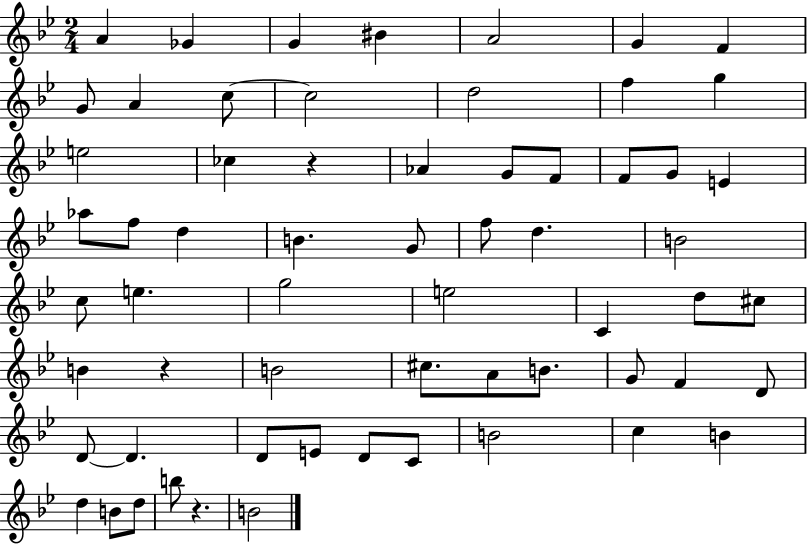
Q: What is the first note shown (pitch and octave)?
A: A4